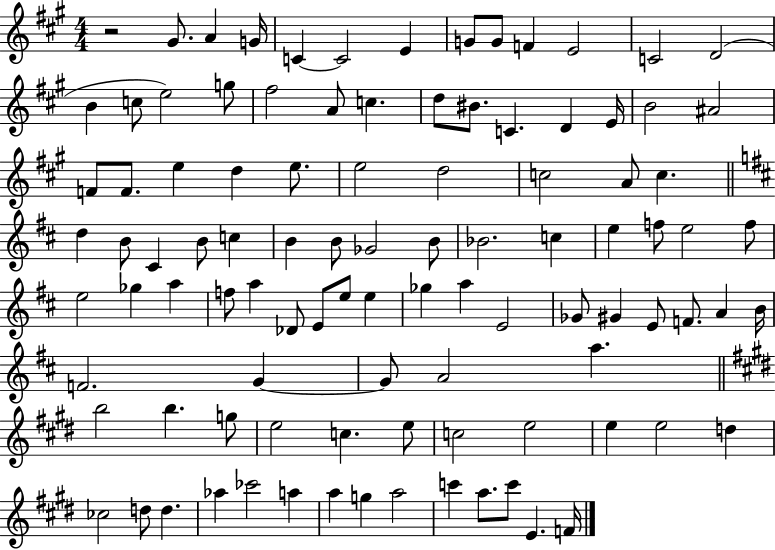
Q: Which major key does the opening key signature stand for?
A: A major